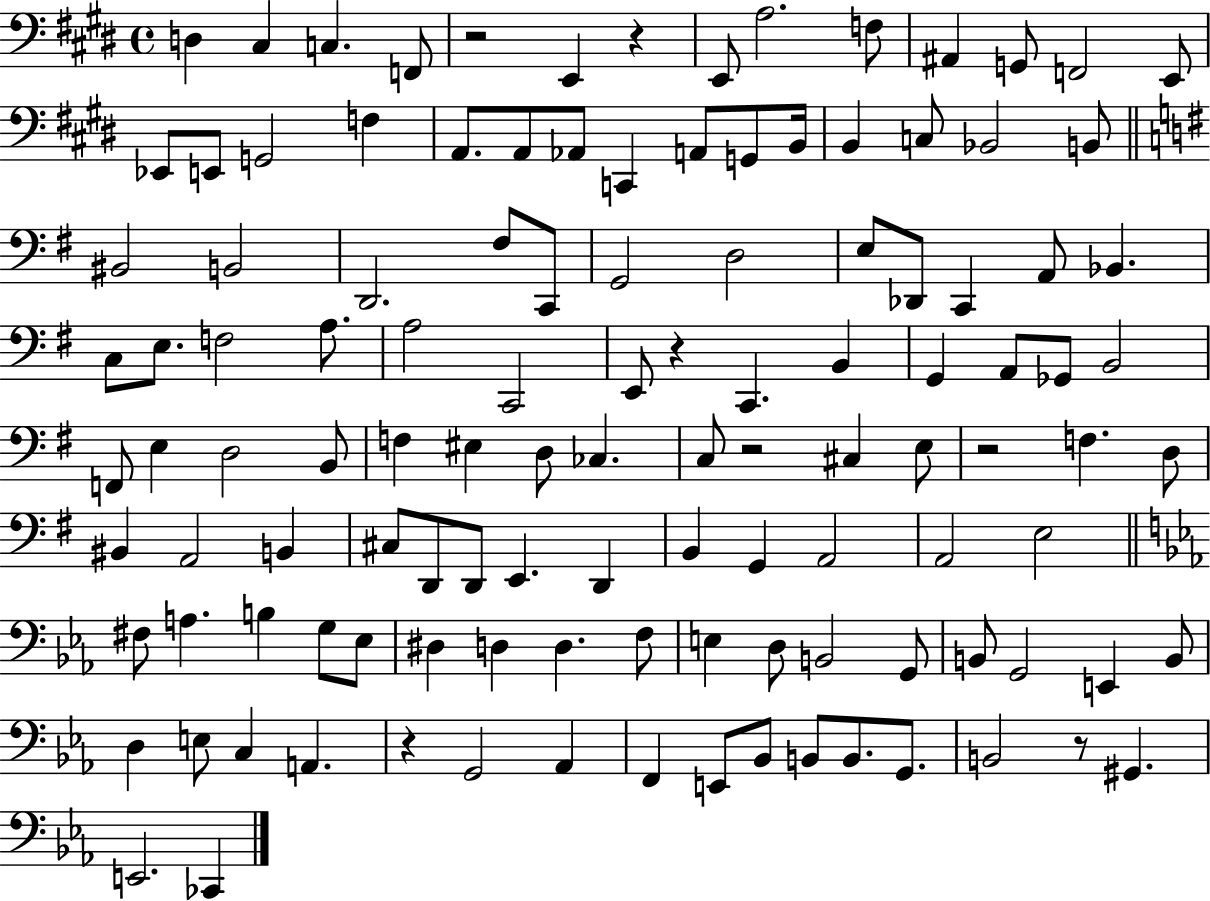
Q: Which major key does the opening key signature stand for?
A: E major